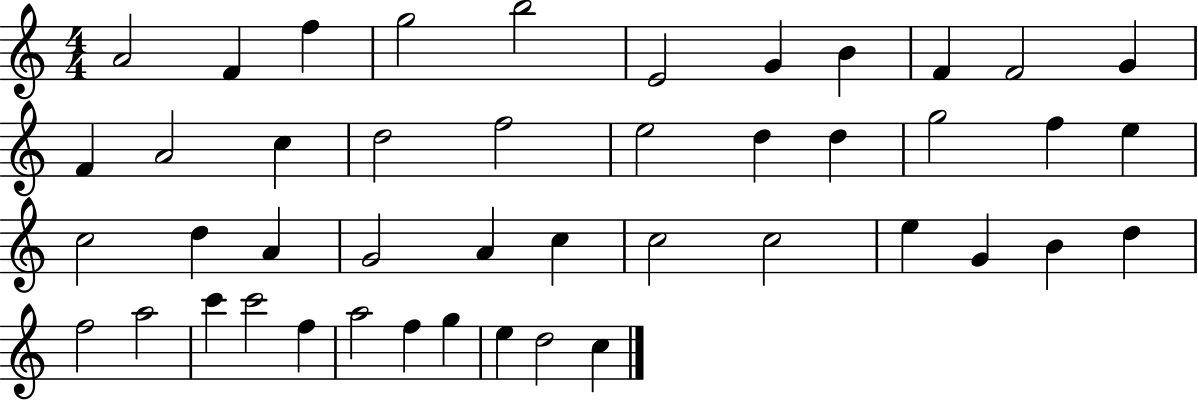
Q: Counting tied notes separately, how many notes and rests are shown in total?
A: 45